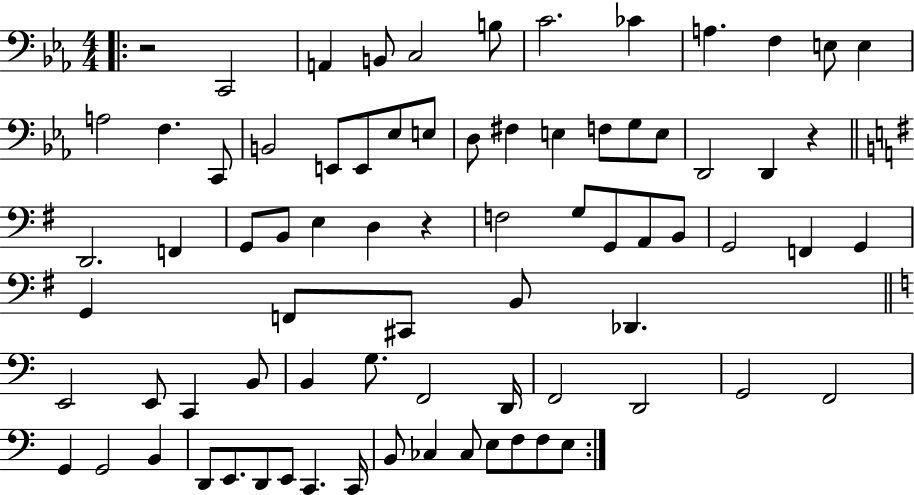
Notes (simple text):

R/h C2/h A2/q B2/e C3/h B3/e C4/h. Cb4/q A3/q. F3/q E3/e E3/q A3/h F3/q. C2/e B2/h E2/e E2/e Eb3/e E3/e D3/e F#3/q E3/q F3/e G3/e E3/e D2/h D2/q R/q D2/h. F2/q G2/e B2/e E3/q D3/q R/q F3/h G3/e G2/e A2/e B2/e G2/h F2/q G2/q G2/q F2/e C#2/e B2/e Db2/q. E2/h E2/e C2/q B2/e B2/q G3/e. F2/h D2/s F2/h D2/h G2/h F2/h G2/q G2/h B2/q D2/e E2/e. D2/e E2/e C2/q. C2/s B2/e Cb3/q Cb3/e E3/e F3/e F3/e E3/e